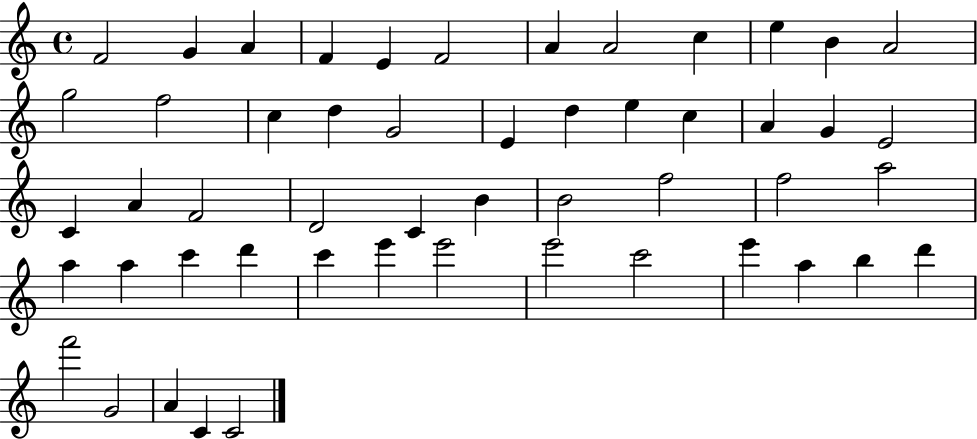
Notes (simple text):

F4/h G4/q A4/q F4/q E4/q F4/h A4/q A4/h C5/q E5/q B4/q A4/h G5/h F5/h C5/q D5/q G4/h E4/q D5/q E5/q C5/q A4/q G4/q E4/h C4/q A4/q F4/h D4/h C4/q B4/q B4/h F5/h F5/h A5/h A5/q A5/q C6/q D6/q C6/q E6/q E6/h E6/h C6/h E6/q A5/q B5/q D6/q F6/h G4/h A4/q C4/q C4/h